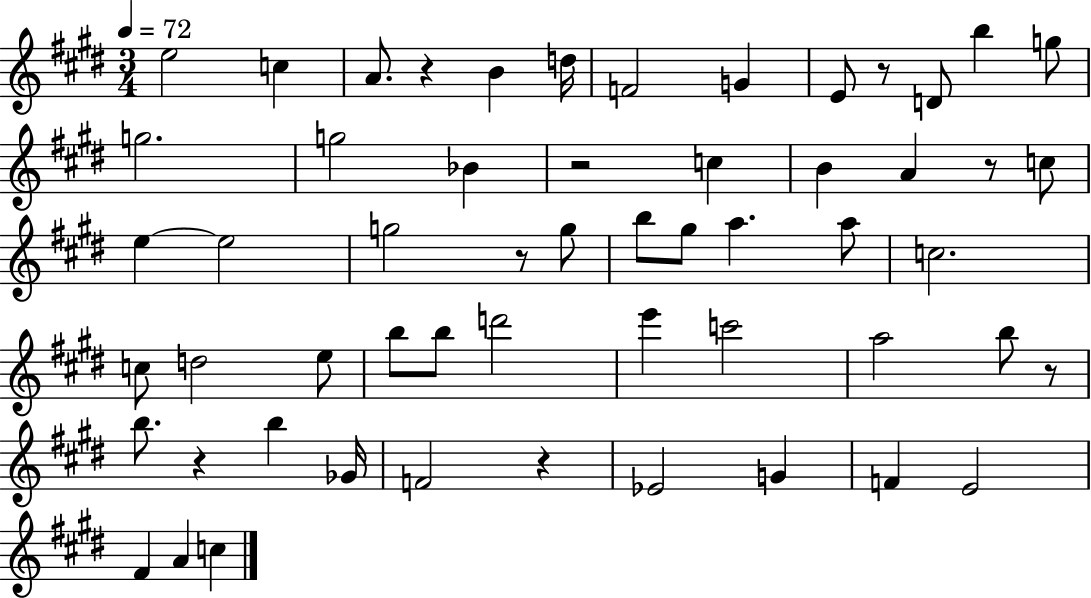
{
  \clef treble
  \numericTimeSignature
  \time 3/4
  \key e \major
  \tempo 4 = 72
  e''2 c''4 | a'8. r4 b'4 d''16 | f'2 g'4 | e'8 r8 d'8 b''4 g''8 | \break g''2. | g''2 bes'4 | r2 c''4 | b'4 a'4 r8 c''8 | \break e''4~ e''2 | g''2 r8 g''8 | b''8 gis''8 a''4. a''8 | c''2. | \break c''8 d''2 e''8 | b''8 b''8 d'''2 | e'''4 c'''2 | a''2 b''8 r8 | \break b''8. r4 b''4 ges'16 | f'2 r4 | ees'2 g'4 | f'4 e'2 | \break fis'4 a'4 c''4 | \bar "|."
}